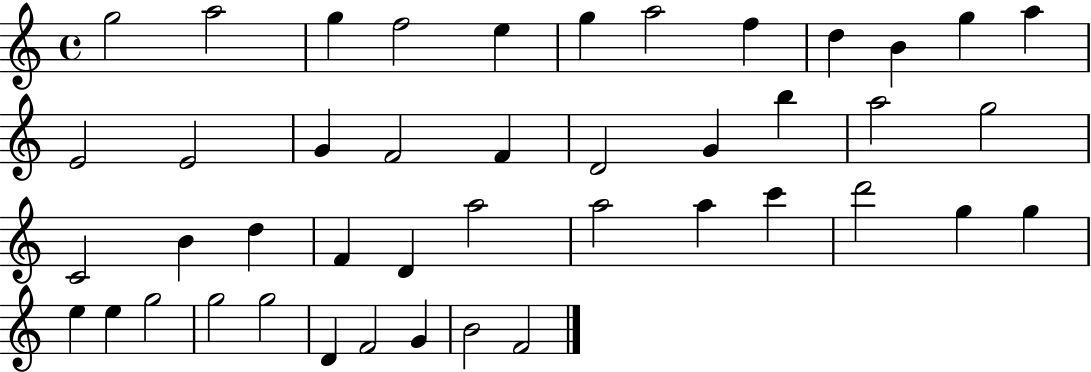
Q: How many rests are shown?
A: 0